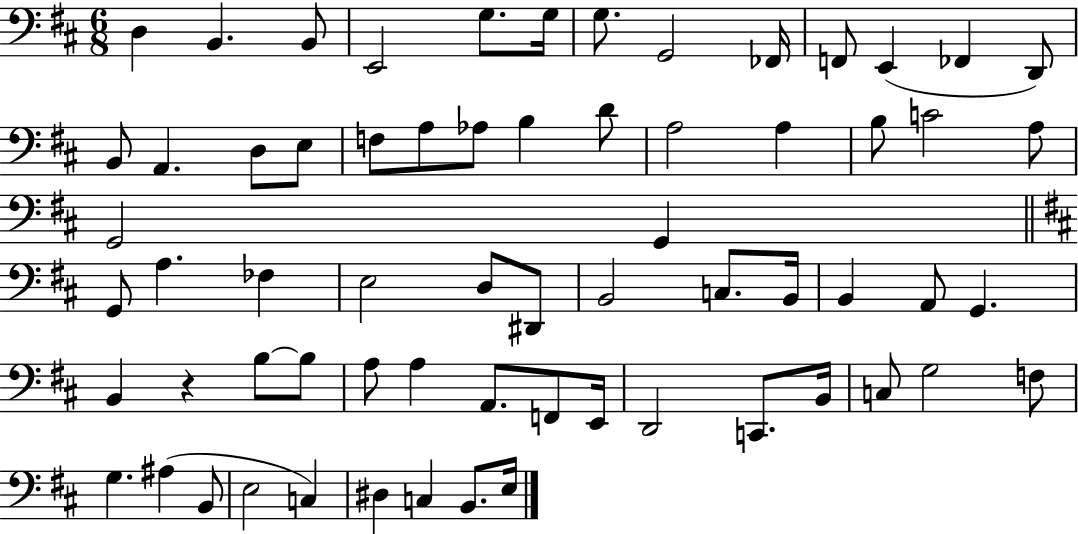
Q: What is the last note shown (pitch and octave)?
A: E3